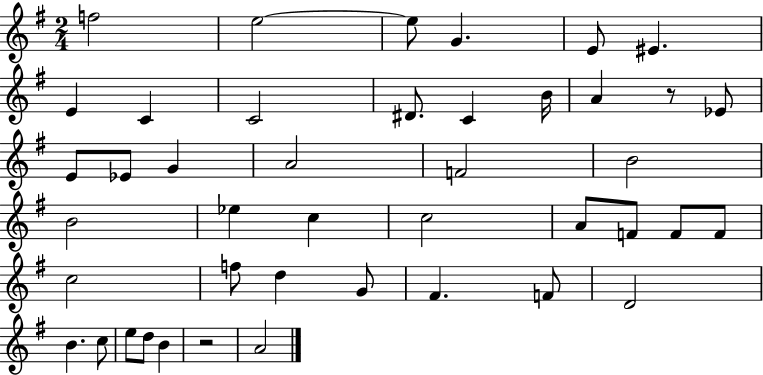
X:1
T:
M:2/4
L:1/8
K:G
=f4 | e4- | e G3 | E ^E3 |
E2 C2 | C4 | ^D3/2 C2 B/2 | A2 z _E |
E _E G2 | A4 | =F4 | B4 |
B4 | _e2 c2 | c4 | A =F =F =F |
c4 | =f d2 G | F3 =F | D4 |
B3 c | e d B2 | z4 | A4 |]